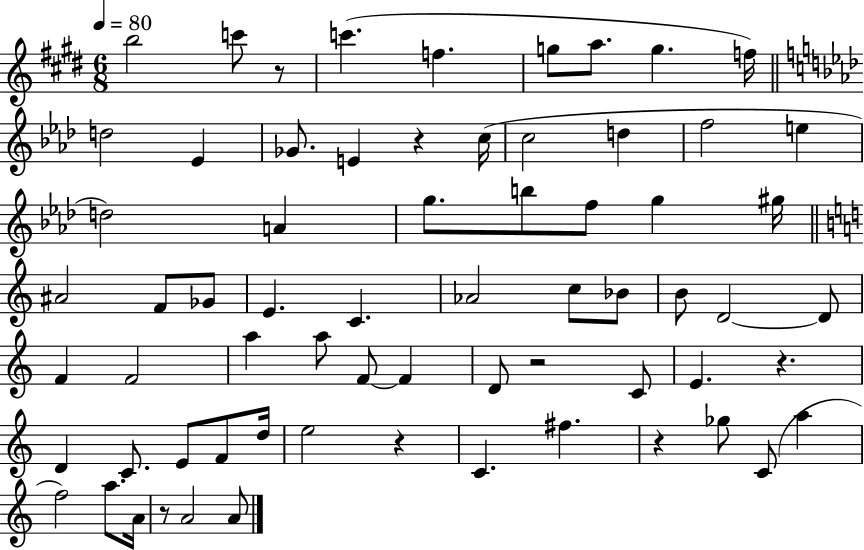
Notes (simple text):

B5/h C6/e R/e C6/q. F5/q. G5/e A5/e. G5/q. F5/s D5/h Eb4/q Gb4/e. E4/q R/q C5/s C5/h D5/q F5/h E5/q D5/h A4/q G5/e. B5/e F5/e G5/q G#5/s A#4/h F4/e Gb4/e E4/q. C4/q. Ab4/h C5/e Bb4/e B4/e D4/h D4/e F4/q F4/h A5/q A5/e F4/e F4/q D4/e R/h C4/e E4/q. R/q. D4/q C4/e. E4/e F4/e D5/s E5/h R/q C4/q. F#5/q. R/q Gb5/e C4/e A5/q F5/h A5/e. A4/s R/e A4/h A4/e